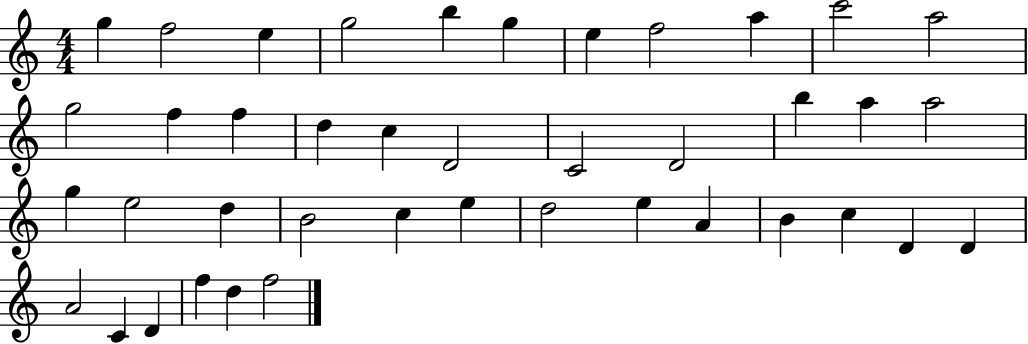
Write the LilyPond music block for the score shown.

{
  \clef treble
  \numericTimeSignature
  \time 4/4
  \key c \major
  g''4 f''2 e''4 | g''2 b''4 g''4 | e''4 f''2 a''4 | c'''2 a''2 | \break g''2 f''4 f''4 | d''4 c''4 d'2 | c'2 d'2 | b''4 a''4 a''2 | \break g''4 e''2 d''4 | b'2 c''4 e''4 | d''2 e''4 a'4 | b'4 c''4 d'4 d'4 | \break a'2 c'4 d'4 | f''4 d''4 f''2 | \bar "|."
}